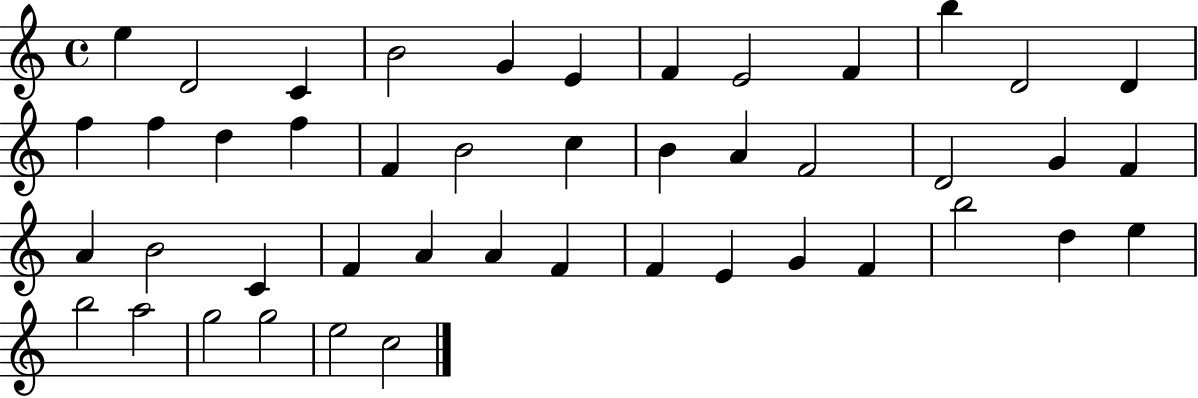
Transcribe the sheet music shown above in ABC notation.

X:1
T:
M:C
L:1/8
K:C
e2 D4 C2 | B4 G2 E2 | F2 E4 F2 | b2 D4 D2 |
f2 f2 d2 f2 | F2 B4 c2 | B2 A2 F4 | D4 G2 F2 |
A2 B4 C2 | F2 A2 A2 F2 | F2 E2 G2 F2 | b4 d2 e2 |
b4 a4 | g4 g4 | e4 c4 |]